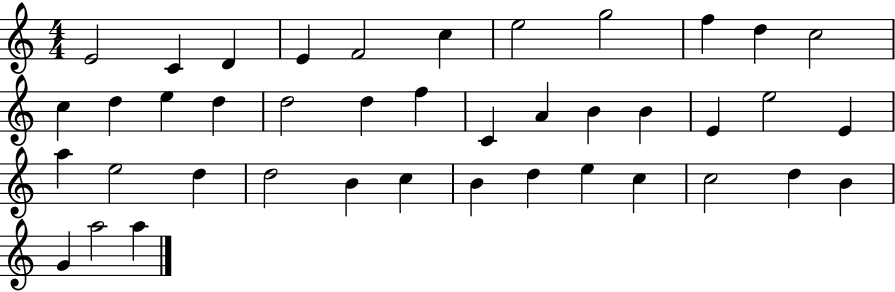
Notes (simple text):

E4/h C4/q D4/q E4/q F4/h C5/q E5/h G5/h F5/q D5/q C5/h C5/q D5/q E5/q D5/q D5/h D5/q F5/q C4/q A4/q B4/q B4/q E4/q E5/h E4/q A5/q E5/h D5/q D5/h B4/q C5/q B4/q D5/q E5/q C5/q C5/h D5/q B4/q G4/q A5/h A5/q